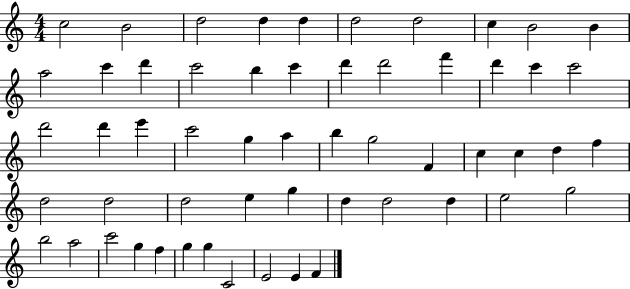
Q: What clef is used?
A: treble